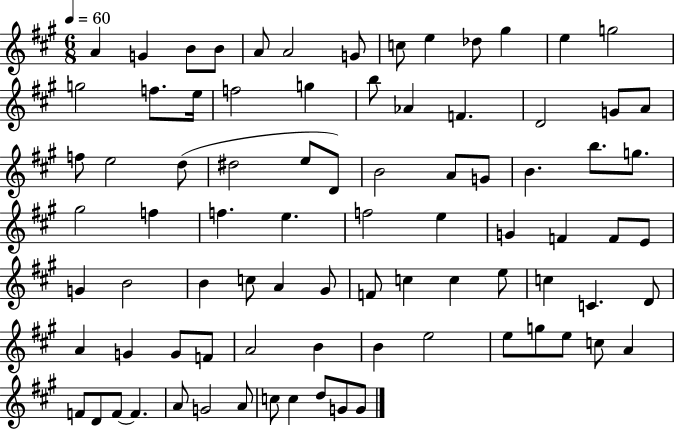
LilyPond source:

{
  \clef treble
  \numericTimeSignature
  \time 6/8
  \key a \major
  \tempo 4 = 60
  a'4 g'4 b'8 b'8 | a'8 a'2 g'8 | c''8 e''4 des''8 gis''4 | e''4 g''2 | \break g''2 f''8. e''16 | f''2 g''4 | b''8 aes'4 f'4. | d'2 g'8 a'8 | \break f''8 e''2 d''8( | dis''2 e''8 d'8) | b'2 a'8 g'8 | b'4. b''8. g''8. | \break gis''2 f''4 | f''4. e''4. | f''2 e''4 | g'4 f'4 f'8 e'8 | \break g'4 b'2 | b'4 c''8 a'4 gis'8 | f'8 c''4 c''4 e''8 | c''4 c'4. d'8 | \break a'4 g'4 g'8 f'8 | a'2 b'4 | b'4 e''2 | e''8 g''8 e''8 c''8 a'4 | \break f'8 d'8 f'8~ f'4. | a'8 g'2 a'8 | c''8 c''4 d''8 g'8 g'8 | \bar "|."
}